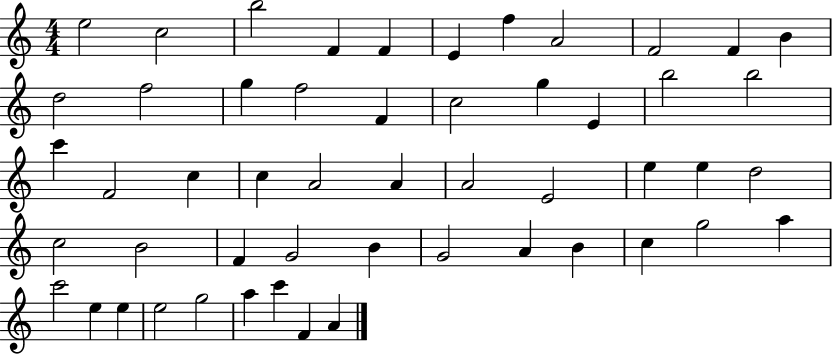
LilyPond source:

{
  \clef treble
  \numericTimeSignature
  \time 4/4
  \key c \major
  e''2 c''2 | b''2 f'4 f'4 | e'4 f''4 a'2 | f'2 f'4 b'4 | \break d''2 f''2 | g''4 f''2 f'4 | c''2 g''4 e'4 | b''2 b''2 | \break c'''4 f'2 c''4 | c''4 a'2 a'4 | a'2 e'2 | e''4 e''4 d''2 | \break c''2 b'2 | f'4 g'2 b'4 | g'2 a'4 b'4 | c''4 g''2 a''4 | \break c'''2 e''4 e''4 | e''2 g''2 | a''4 c'''4 f'4 a'4 | \bar "|."
}